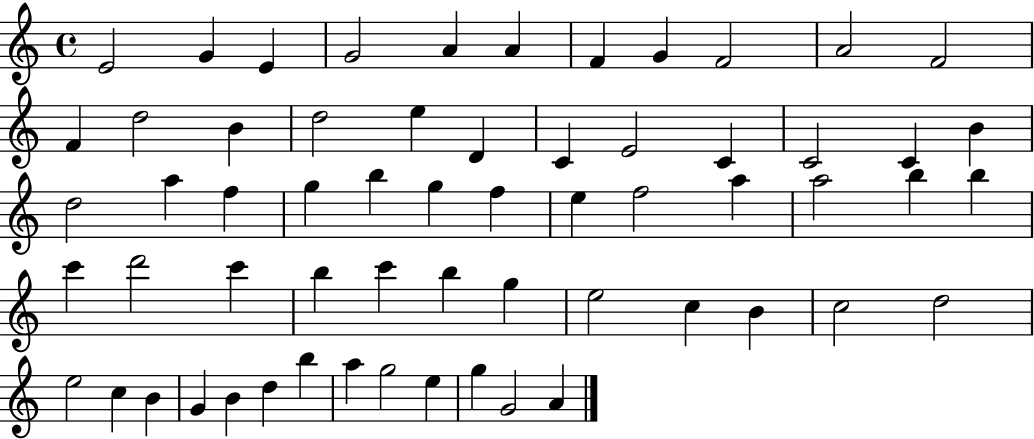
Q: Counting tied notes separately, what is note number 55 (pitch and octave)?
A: B5